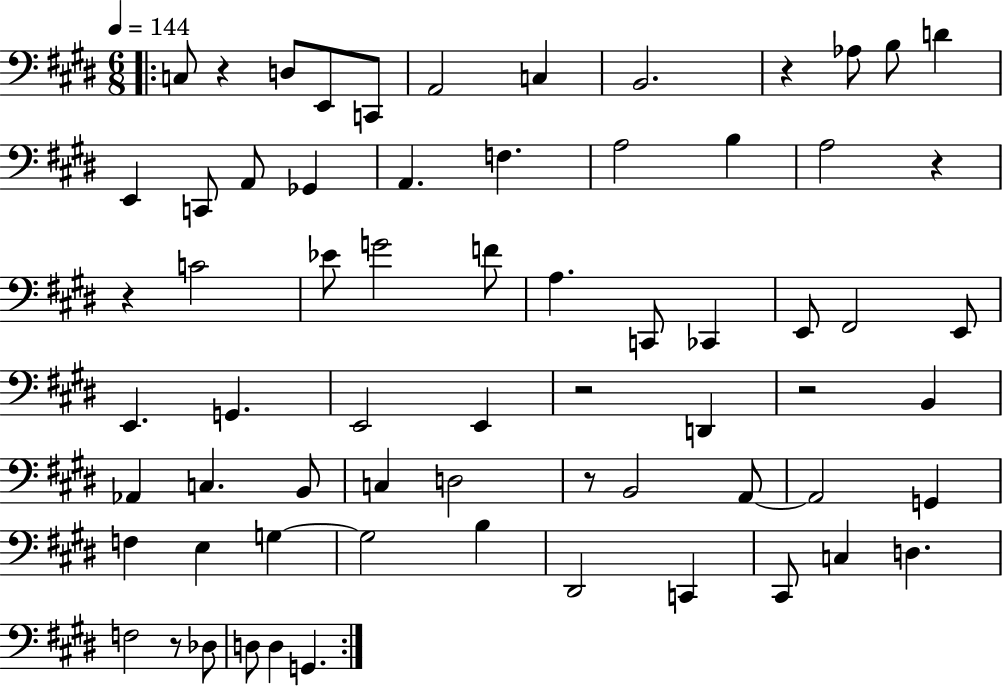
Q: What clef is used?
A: bass